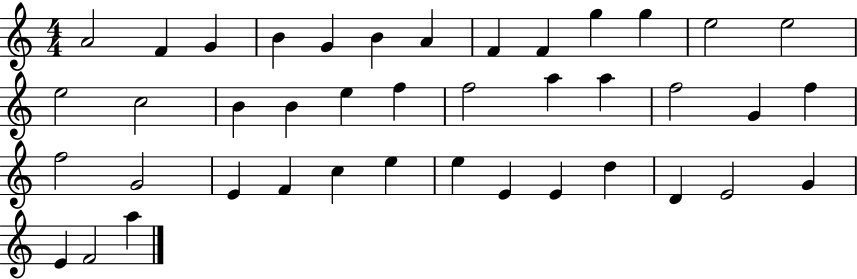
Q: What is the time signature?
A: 4/4